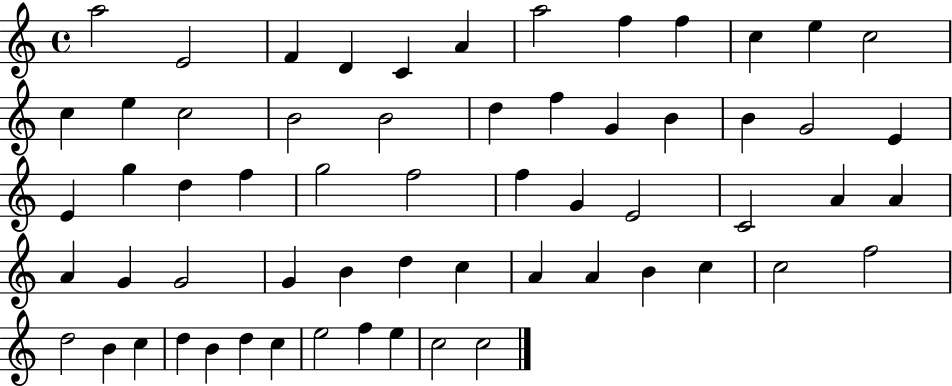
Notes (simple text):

A5/h E4/h F4/q D4/q C4/q A4/q A5/h F5/q F5/q C5/q E5/q C5/h C5/q E5/q C5/h B4/h B4/h D5/q F5/q G4/q B4/q B4/q G4/h E4/q E4/q G5/q D5/q F5/q G5/h F5/h F5/q G4/q E4/h C4/h A4/q A4/q A4/q G4/q G4/h G4/q B4/q D5/q C5/q A4/q A4/q B4/q C5/q C5/h F5/h D5/h B4/q C5/q D5/q B4/q D5/q C5/q E5/h F5/q E5/q C5/h C5/h